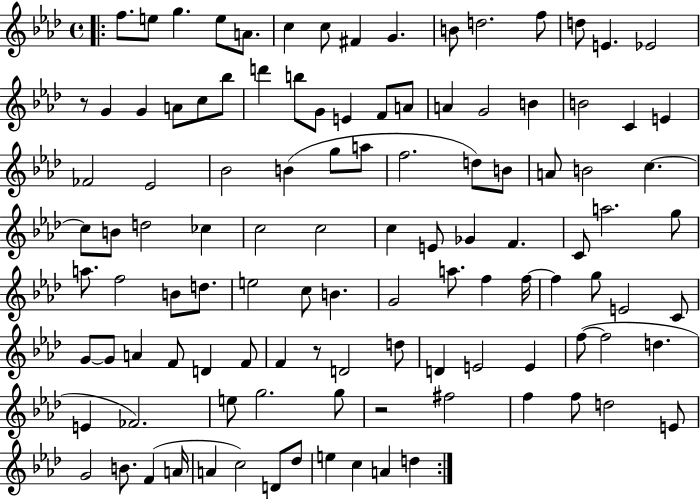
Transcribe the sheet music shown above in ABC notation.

X:1
T:
M:C
L:1/8
K:Ab
|: f3/2 =e g3 =e =A3/2 | c2 c ^F2 G3 | =B =d6 f | =d =E3 _E4 |
z G2 G2 =A c b | =d'2 =b G =E2 F =A | =A2 G4 =B2 | =B4 C2 =E2 |
_F4 E4 | B4 (=B2 g =a | f6 =d) =B | =A =B4 c3- |
c =B =d4 _c2 | c4 c4 | c2 =E _G2 F3 | C =a6 g |
=a3/2 f4 =B =d3/2 | =e4 c =B3 | G4 =a3/2 f2 f/2- | f2 g =E4 C |
G- G =A2 F =D2 F | F2 z =D4 =d | =D2 =E4 =E2 | (f- f4 =d3 |
=E2 _F6) | =e g6 g | z4 ^f4 | f2 f =d4 =E |
G4 =B3/2 (F2 =A/2 | =A2 c4) =D _d | =e2 c2 =A2 =d2 :|